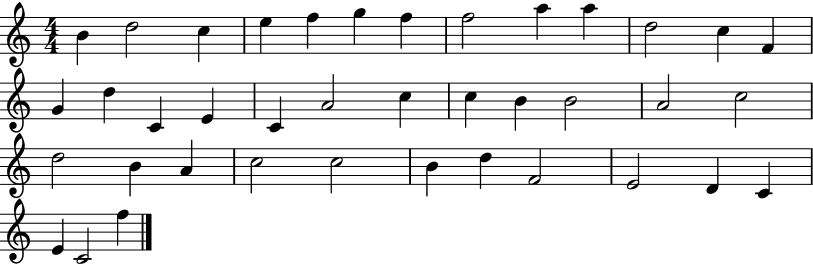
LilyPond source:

{
  \clef treble
  \numericTimeSignature
  \time 4/4
  \key c \major
  b'4 d''2 c''4 | e''4 f''4 g''4 f''4 | f''2 a''4 a''4 | d''2 c''4 f'4 | \break g'4 d''4 c'4 e'4 | c'4 a'2 c''4 | c''4 b'4 b'2 | a'2 c''2 | \break d''2 b'4 a'4 | c''2 c''2 | b'4 d''4 f'2 | e'2 d'4 c'4 | \break e'4 c'2 f''4 | \bar "|."
}